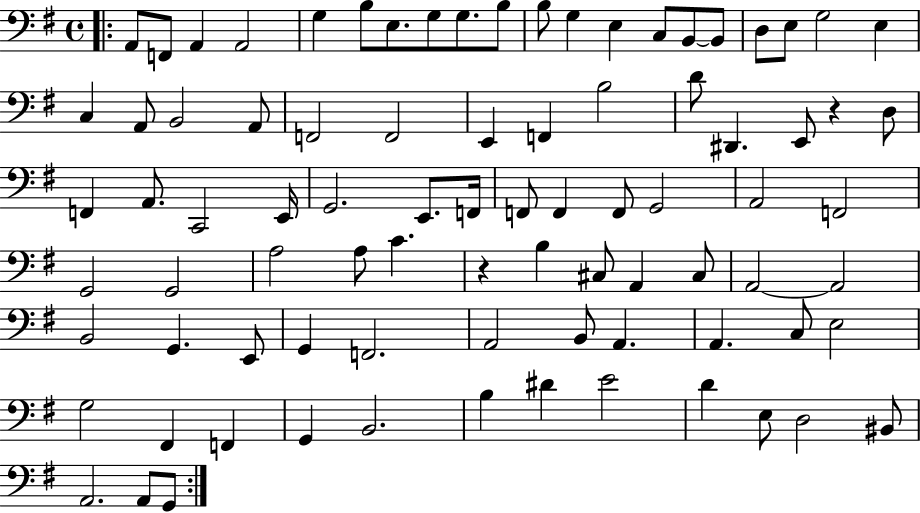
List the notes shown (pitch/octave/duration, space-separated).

A2/e F2/e A2/q A2/h G3/q B3/e E3/e. G3/e G3/e. B3/e B3/e G3/q E3/q C3/e B2/e B2/e D3/e E3/e G3/h E3/q C3/q A2/e B2/h A2/e F2/h F2/h E2/q F2/q B3/h D4/e D#2/q. E2/e R/q D3/e F2/q A2/e. C2/h E2/s G2/h. E2/e. F2/s F2/e F2/q F2/e G2/h A2/h F2/h G2/h G2/h A3/h A3/e C4/q. R/q B3/q C#3/e A2/q C#3/e A2/h A2/h B2/h G2/q. E2/e G2/q F2/h. A2/h B2/e A2/q. A2/q. C3/e E3/h G3/h F#2/q F2/q G2/q B2/h. B3/q D#4/q E4/h D4/q E3/e D3/h B#2/e A2/h. A2/e G2/e